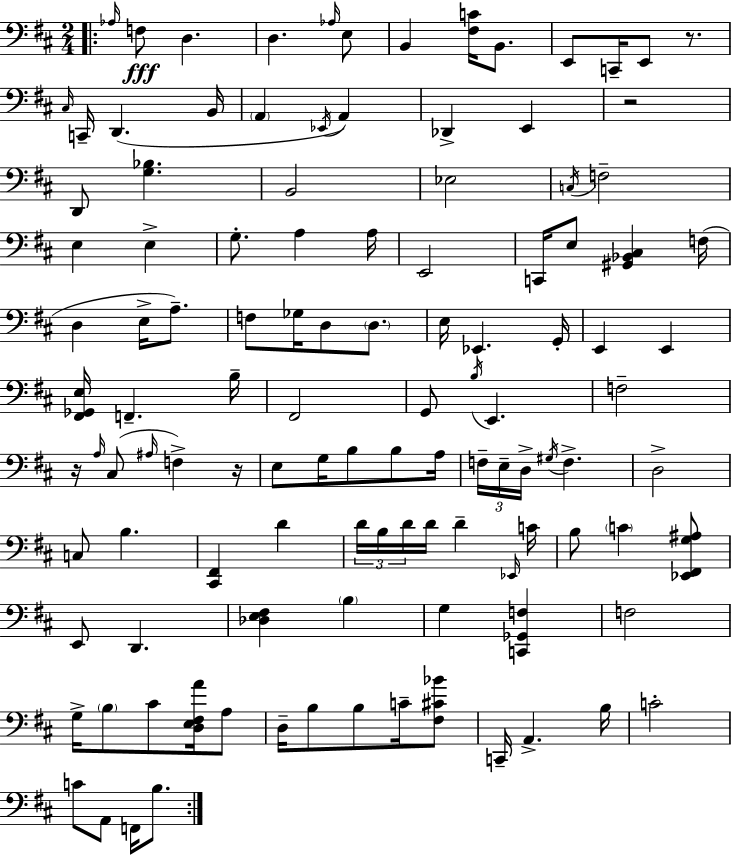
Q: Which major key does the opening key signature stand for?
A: D major